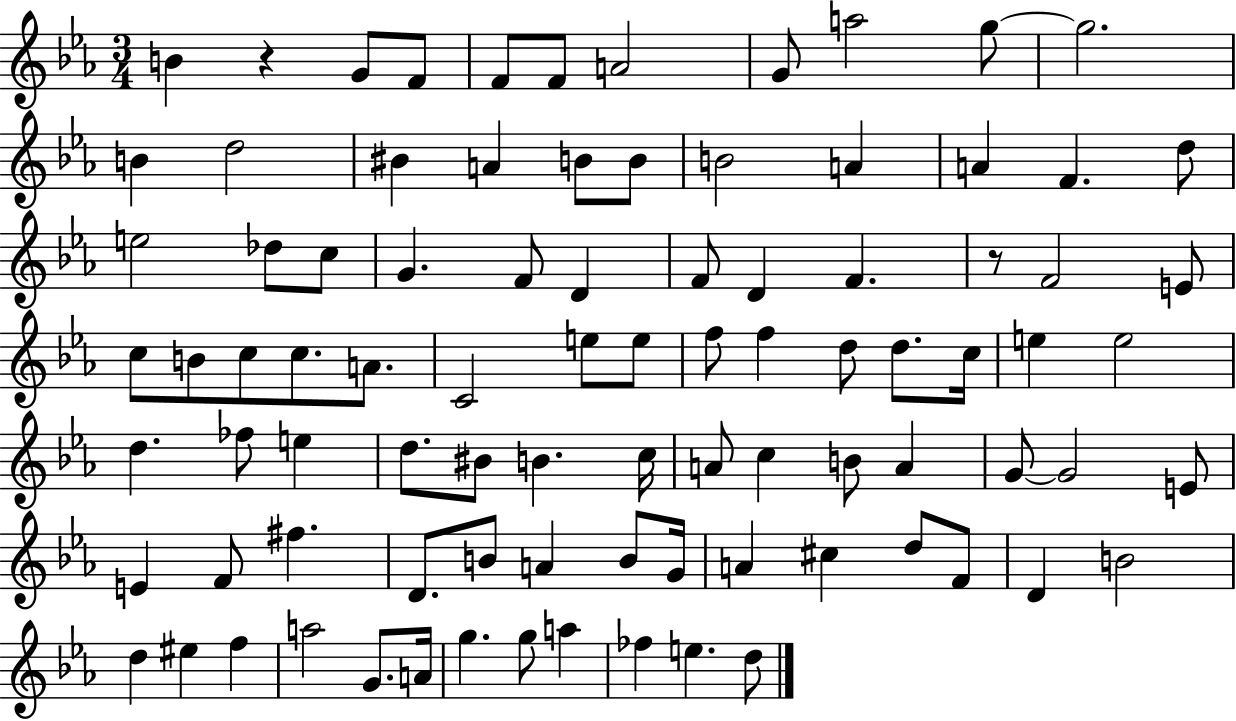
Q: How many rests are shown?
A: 2